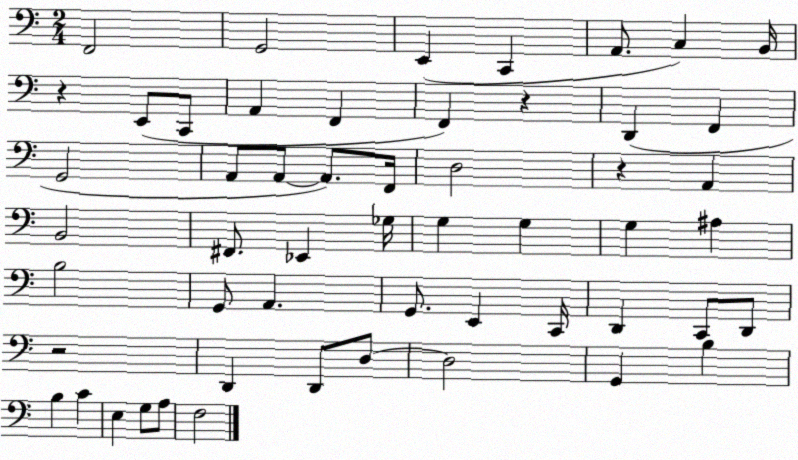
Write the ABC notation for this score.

X:1
T:
M:2/4
L:1/8
K:C clef=bass
F,,4 | G,,4 | (E,,2 C,,2 | A,,3/2 C,2) B,,/2 |
z2 (E,, C,, | A,,2 F,,2 | F,,2) z2 | (D,,2 F,,2 |
G,,4 | A,, A,,- A,,3/2) F,,/2 | D,4 | z2 A,,2 |
B,,4 | ^F,,3/2 _E,,2 _G,/2 | G,2 G,2 | G,2 ^A,2 |
B,4 | G,, A,,3 | G,,3/2 E,,2 C,,/2 | D,,2 C,, D,, |
z4 | D,,2 D,, D,- | D,4 | G,,2 B,2 |
B,2 C2 | E,2 G, A, | F,4 |]